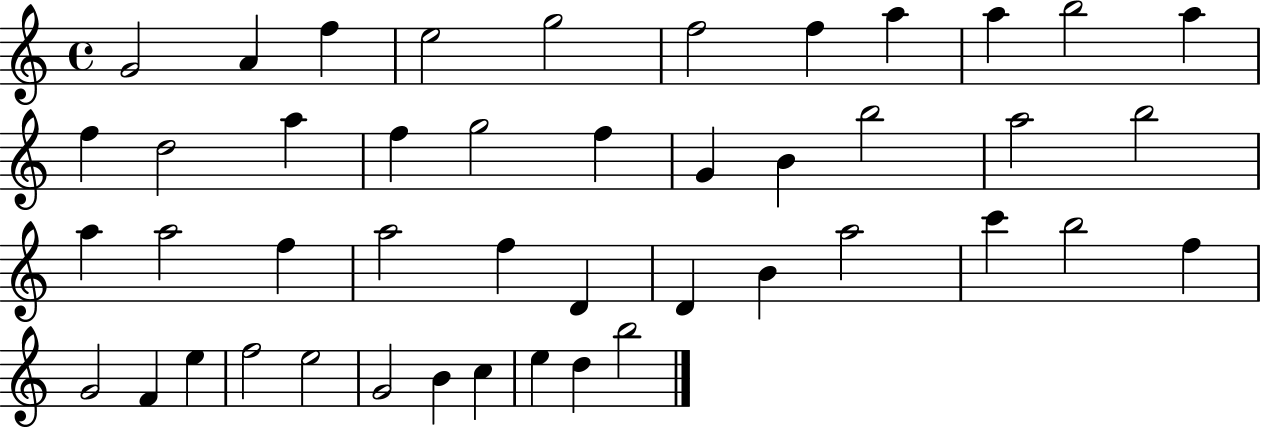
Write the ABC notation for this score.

X:1
T:
M:C
L:1/8
K:C
G4 A2 f2 | e4 g4 | f4 f2 a2 | a2 b4 a2 |
f2 d4 a2 | f2 g4 f2 | G2 B2 b4 | a4 b4 |
a2 a4 f2 | a4 f2 D2 | D2 B2 a4 | c'2 b4 f2 |
G4 F2 e2 | f4 e4 | G4 B2 c2 | e2 d2 b4 |]